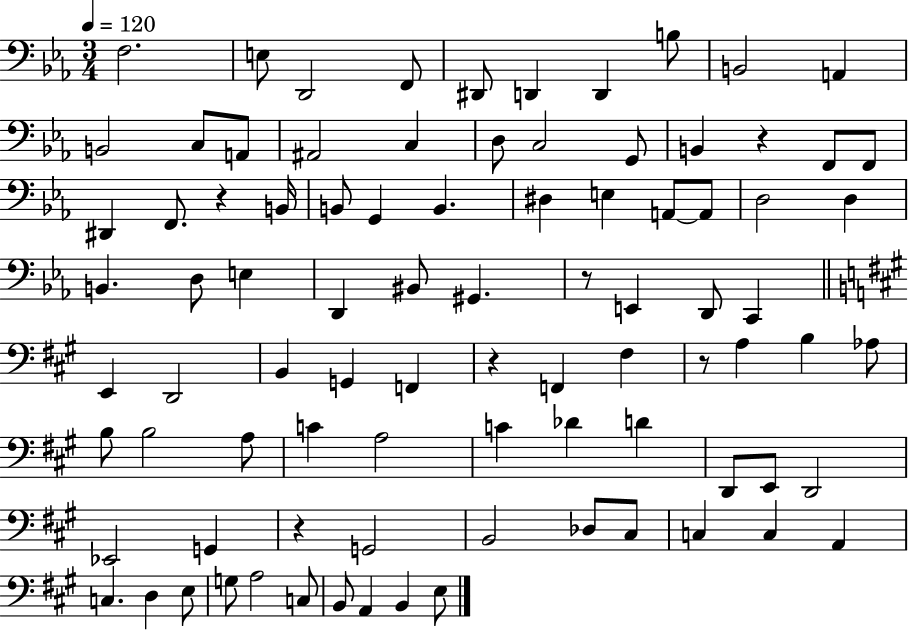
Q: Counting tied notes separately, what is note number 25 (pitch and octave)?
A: B2